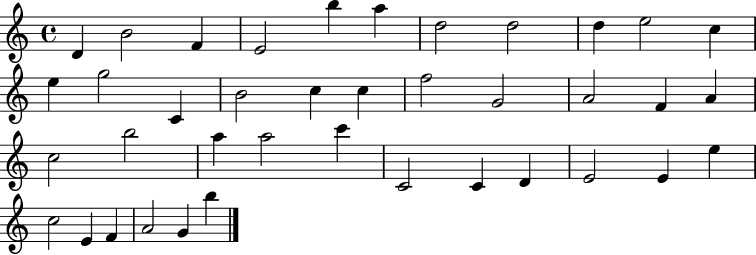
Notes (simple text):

D4/q B4/h F4/q E4/h B5/q A5/q D5/h D5/h D5/q E5/h C5/q E5/q G5/h C4/q B4/h C5/q C5/q F5/h G4/h A4/h F4/q A4/q C5/h B5/h A5/q A5/h C6/q C4/h C4/q D4/q E4/h E4/q E5/q C5/h E4/q F4/q A4/h G4/q B5/q